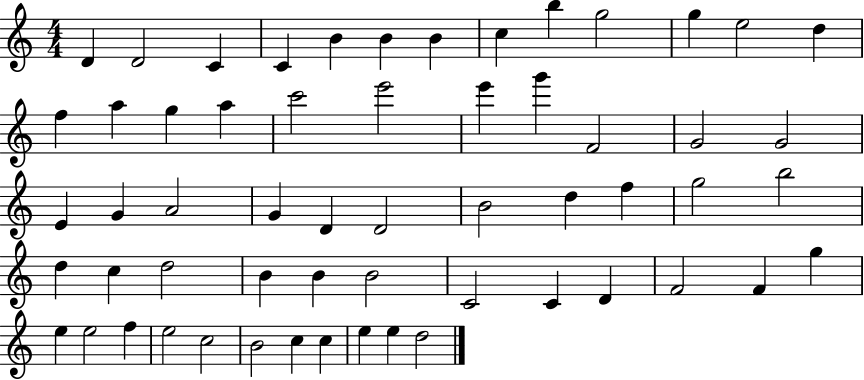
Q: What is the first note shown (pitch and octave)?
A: D4